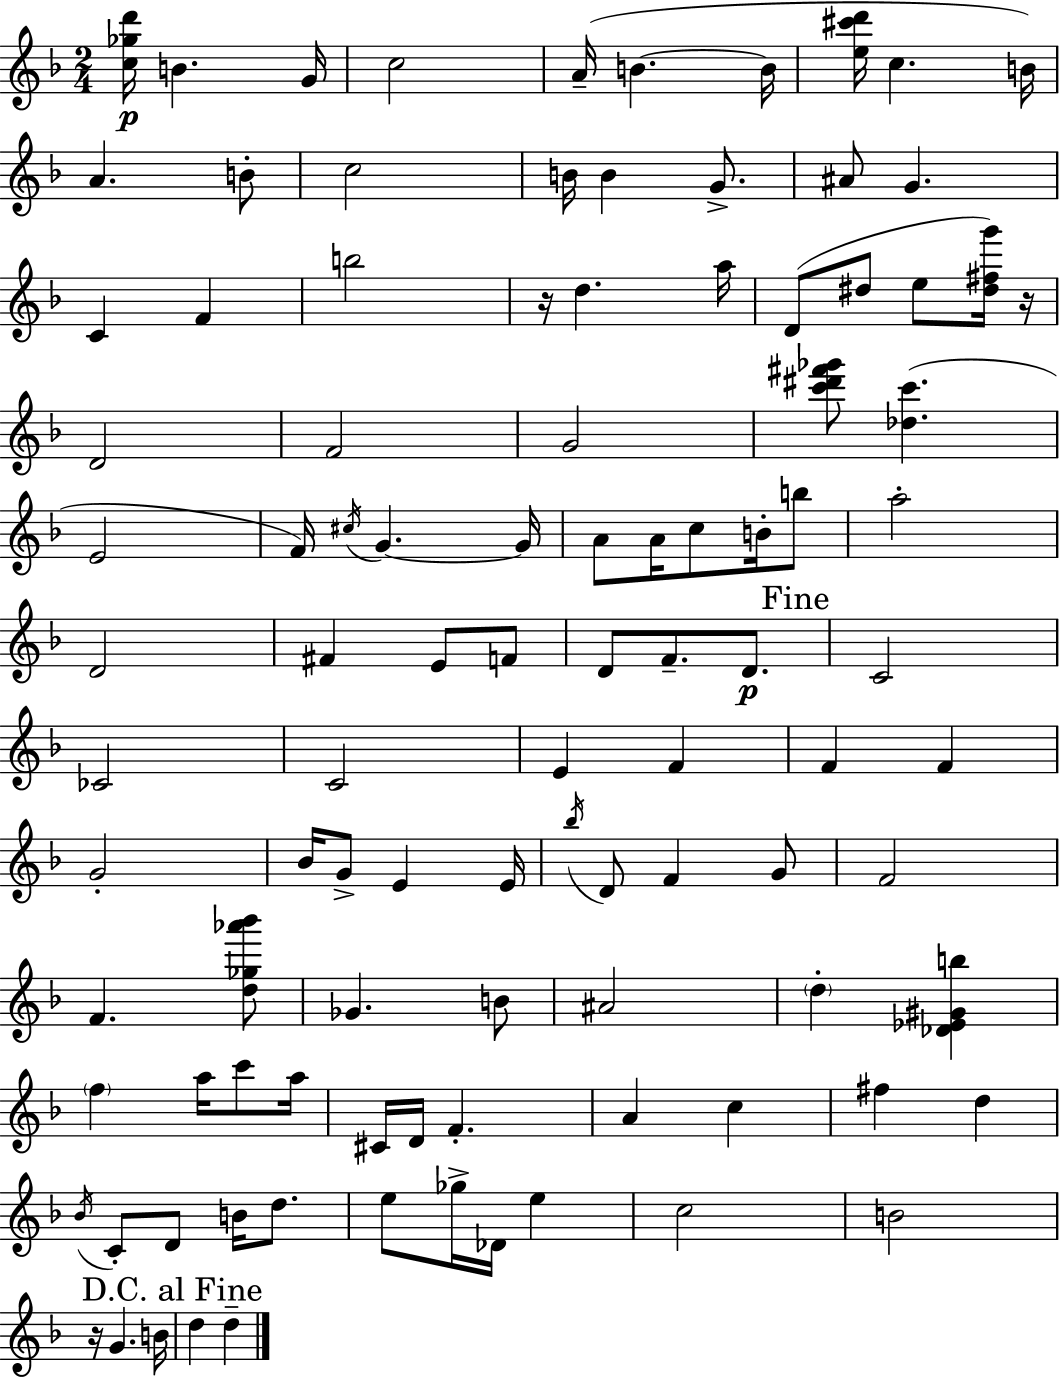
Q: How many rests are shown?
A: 3